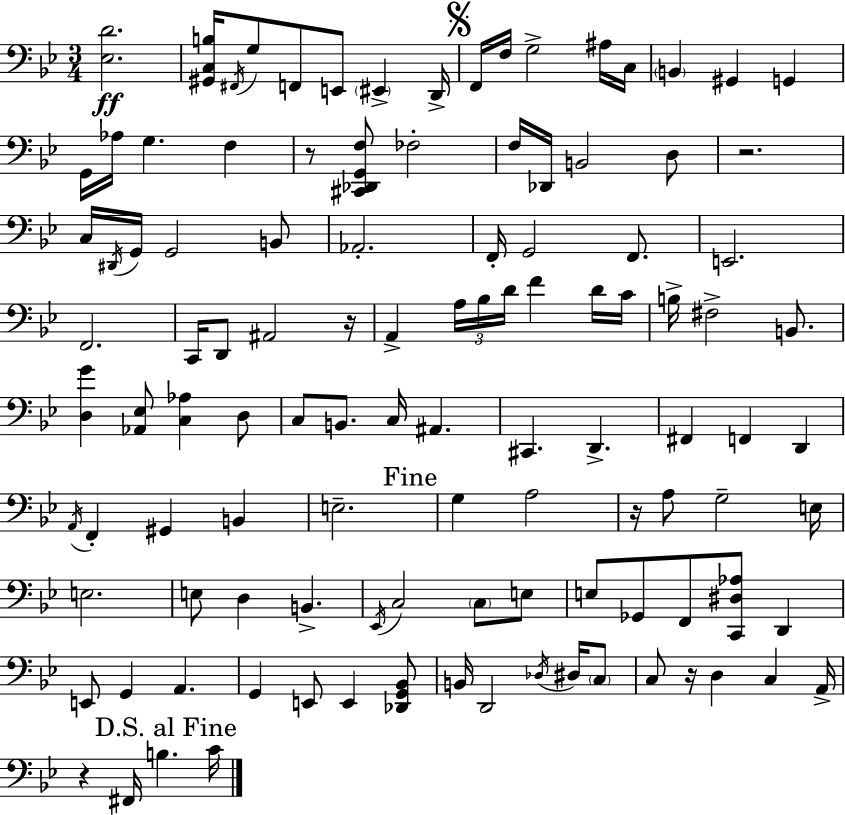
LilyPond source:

{
  \clef bass
  \numericTimeSignature
  \time 3/4
  \key g \minor
  <ees d'>2.\ff | <gis, c b>16 \acciaccatura { fis,16 } g8 f,8 e,8 \parenthesize eis,4-> d,16-> | \mark \markup { \musicglyph "scripts.segno" } f,16 f16 g2-> ais16 c16 | \parenthesize b,4 gis,4 g,4 | \break g,16 aes16 g4. f4 | r8 <cis, des, g, f>8 fes2-. | f16 des,16 b,2 d8 | r2. | \break c16 \acciaccatura { dis,16 } g,16 g,2 b,8 | aes,2.-. | f,16-. g,2 f,8. | e,2. | \break f,2. | c,16 d,8 ais,2 r16 | a,4-> \tuplet 3/2 { a16 bes16 d'16 } f'4 d'16 c'16 | b16-> fis2-> b,8. | \break <d g'>4 <aes, ees>8 <c aes>4 d8 | c8 b,8. c16 ais,4. | cis,4. d,4.-> | fis,4 f,4 d,4 | \break \acciaccatura { a,16 } f,4-. gis,4 b,4 | e2.-- | \once \override Score.RehearsalMark.break-visibility = #begin-of-line-invisible \once \override Score.RehearsalMark.self-alignment-X = #RIGHT \mark "Fine" g4 a2 | r16 a8 g2-- e16 | \break e2. | e8 d4 b,4.-> | \acciaccatura { ees,16 } c2 \parenthesize c8 e8 | e8 ges,8 f,8 <c, dis aes>8 d,4 | \break e,8 g,4 a,4. | g,4 e,8 e,4 <des, g, bes,>8 | b,16 d,2 \acciaccatura { des16 } dis16 \parenthesize c8 | c8 r16 d4 c4 a,16-> | \break r4 fis,16 b4. c'16 | \once \override Score.RehearsalMark.break-visibility = #begin-of-line-invisible \once \override Score.RehearsalMark.self-alignment-X = #RIGHT \mark "D.S. al Fine" \bar "|."
}